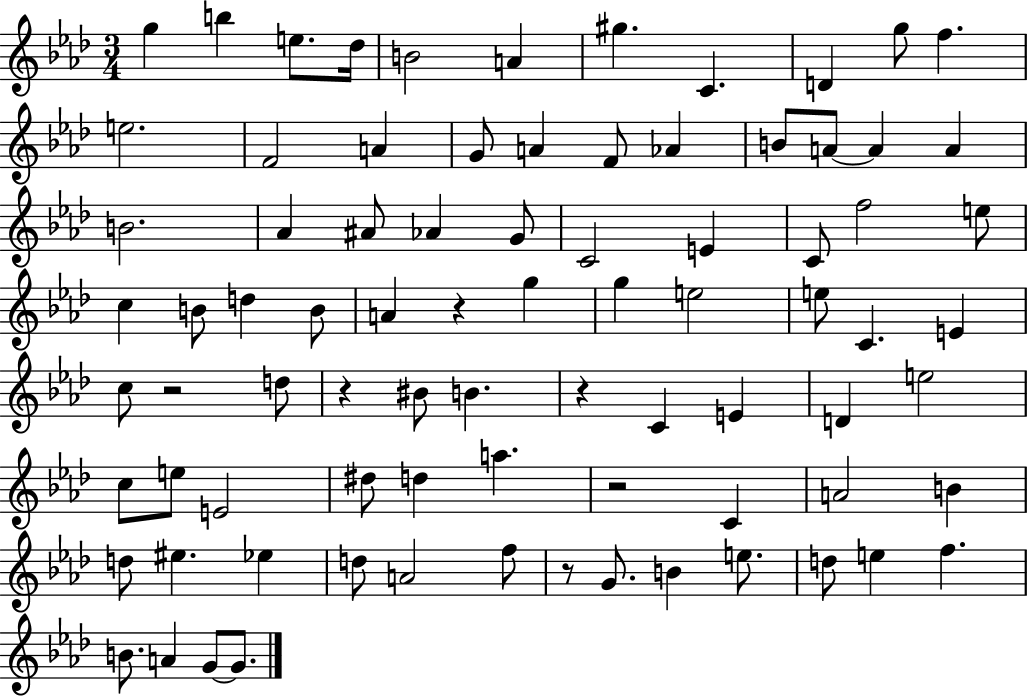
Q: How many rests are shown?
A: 6